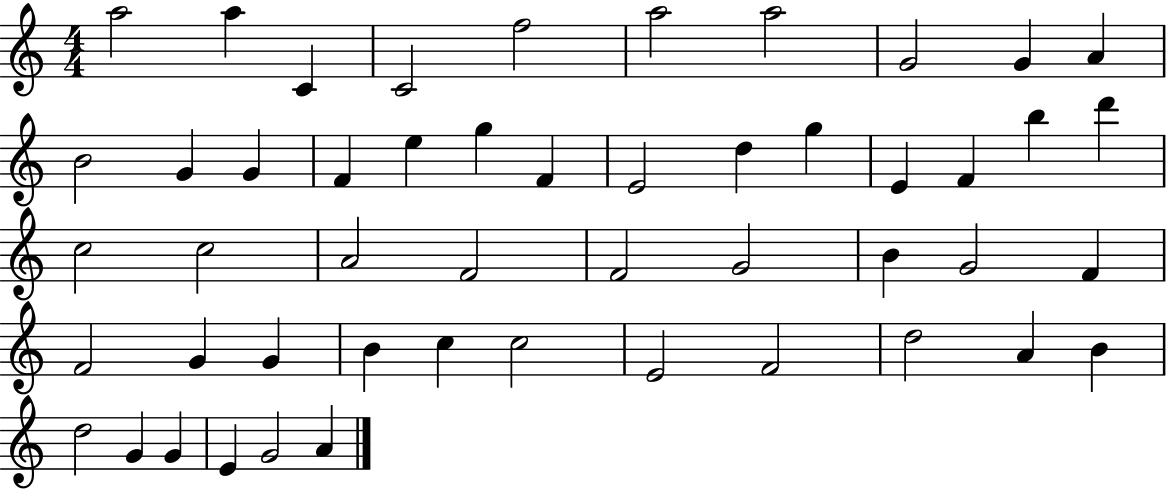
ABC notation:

X:1
T:
M:4/4
L:1/8
K:C
a4 a2 C2 | C4 f4 | a4 a4 | G4 G2 A2 |
B4 G2 G2 | F2 e2 g2 F2 | E4 d2 g2 | E2 F2 b2 d'2 |
c4 c4 | A4 F4 | F4 G4 | B2 G4 F2 |
F4 G2 G2 | B2 c2 c4 | E4 F4 | d4 A2 B2 |
d4 G2 G2 | E2 G4 A2 |]